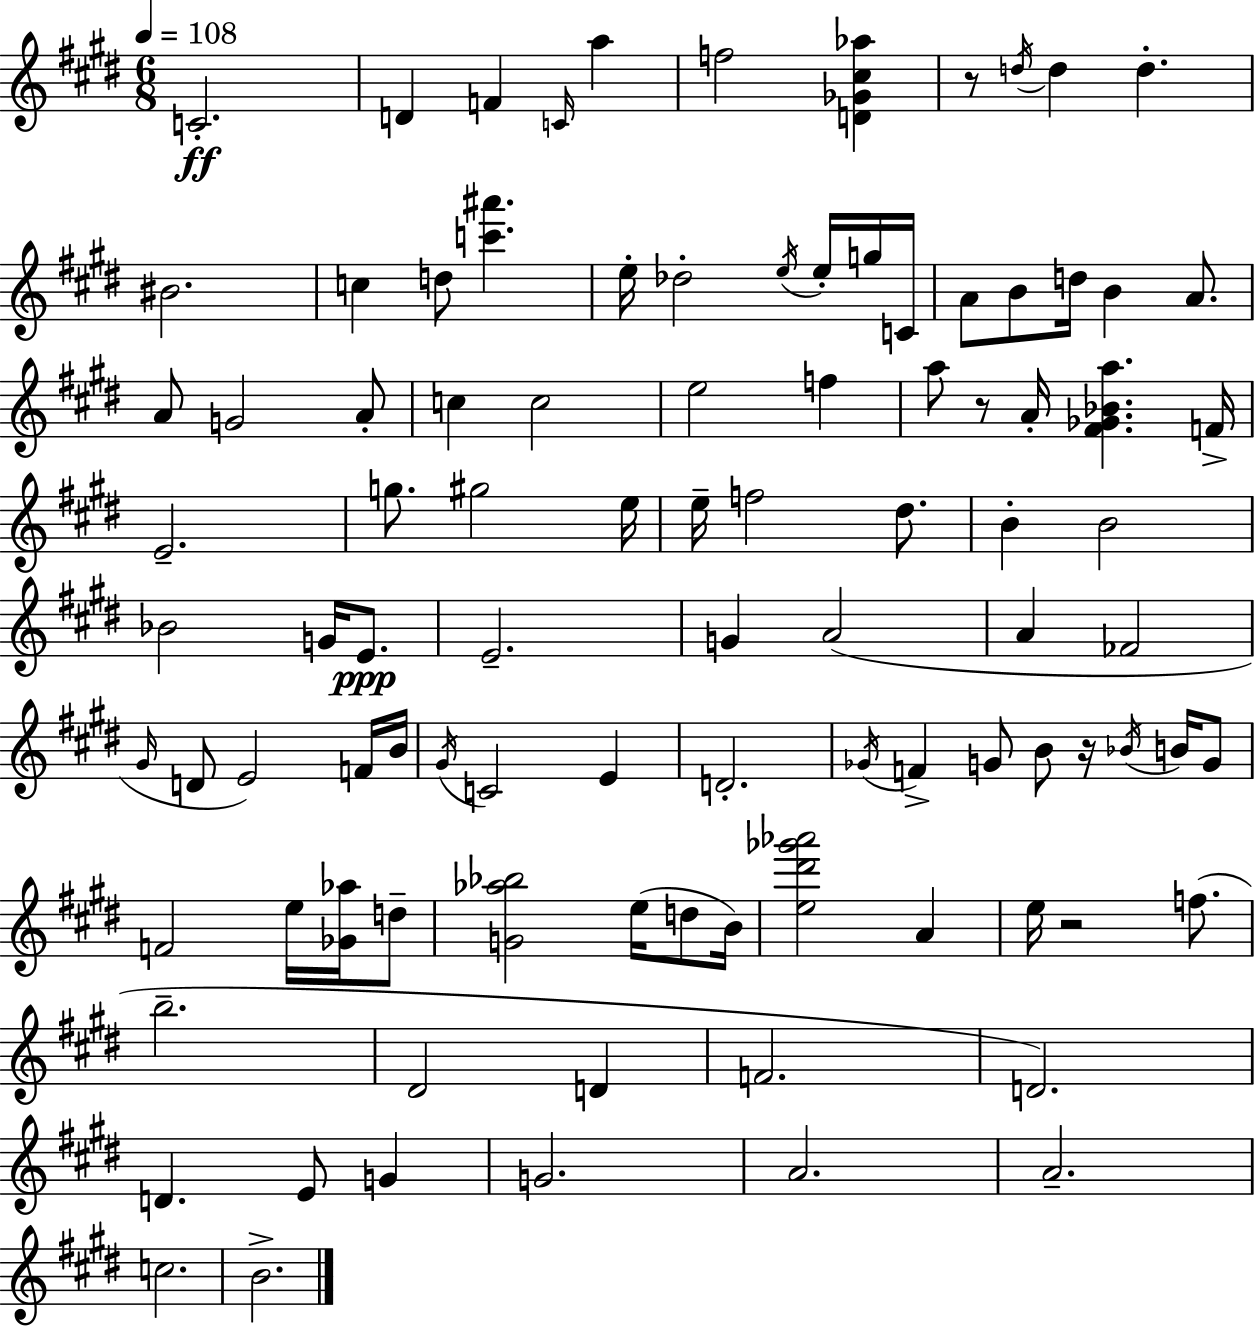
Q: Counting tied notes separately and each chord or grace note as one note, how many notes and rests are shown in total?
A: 98